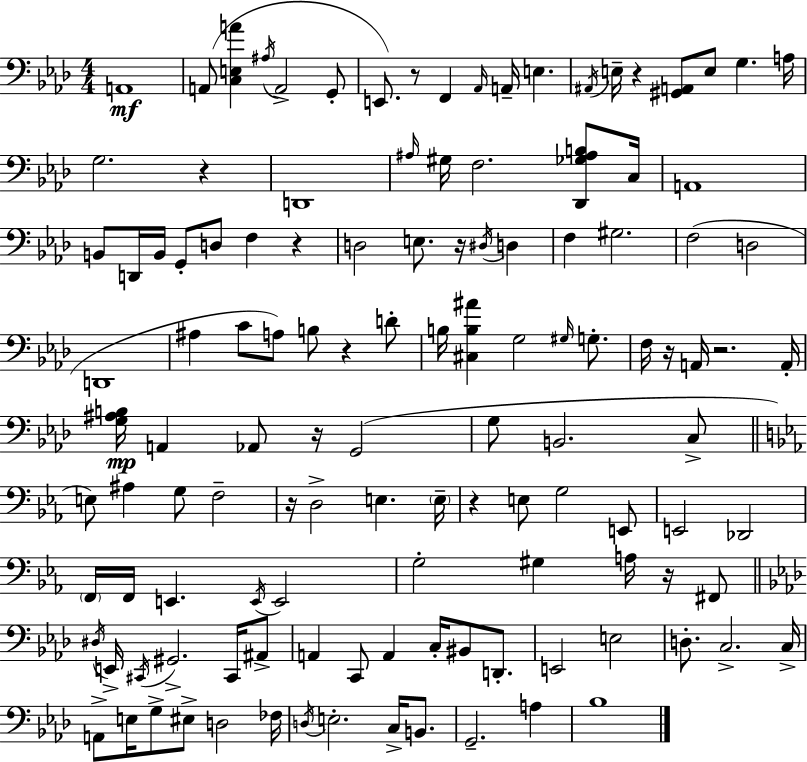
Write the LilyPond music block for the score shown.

{
  \clef bass
  \numericTimeSignature
  \time 4/4
  \key f \minor
  a,1\mf | a,8( <c e a'>4 \acciaccatura { ais16 } a,2-> g,8-. | e,8.) r8 f,4 \grace { aes,16 } a,16-- e4. | \acciaccatura { ais,16 } e16-- r4 <gis, a,>8 e8 g4. a16 | \break g2. r4 | d,1 | \grace { ais16 } gis16 f2. <des, ges ais b>8 c16 | a,1 | \break b,8 d,16 b,16 g,8-. d8 f4 r4 | d2 e8. r16 \acciaccatura { dis16 } d4 | f4 gis2. | f2( d2 | \break d,1 | ais4 c'8 a8) b8 r4 d'8-. | b16 <cis b ais'>4 g2 \grace { gis16 } g8.-. | f16 r16 a,16 r2. a,16-. | \break <g ais b>16\mp a,4 aes,8 r16 g,2( | g8 b,2. c8-> | \bar "||" \break \key ees \major e8) ais4 g8 f2-- | r16 d2-> e4. \parenthesize e16-- | r4 e8 g2 e,8 | e,2 des,2 | \break \parenthesize f,16 f,16 e,4. \acciaccatura { e,16 } e,2 | g2-. gis4 a16 r16 fis,8 | \bar "||" \break \key aes \major \acciaccatura { dis16 } e,16-> \acciaccatura { cis,16 } gis,2.-> cis,16 ais,8-> | a,4 c,8 a,4 c16-. bis,8 d,8.-. | e,2 e2 | d8.-. c2.-> c16-> | \break a,8-> e16 g8-> eis8-> d2 fes16 | \acciaccatura { d16 } e2.-. c16-> b,8. | g,2.-- a4 | bes1 | \break \bar "|."
}